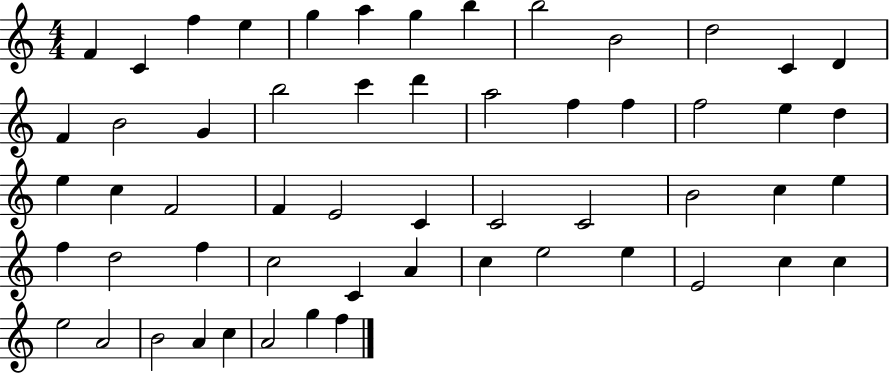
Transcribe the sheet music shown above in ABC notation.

X:1
T:
M:4/4
L:1/8
K:C
F2 C2 f2 e2 | g2 a2 g2 b2 | b4 B4 | d4 C2 D2 |
F2 B4 G2 | b4 c'2 d'2 | a4 f2 f2 | f4 e2 d2 |
e2 c2 F4 | F2 E4 C2 | C4 C4 | B4 c2 e2 |
f2 d4 f2 | c4 C2 A2 | c2 e4 e2 | E4 c2 c2 |
e4 A4 | B4 A2 c2 | A4 g2 f2 |]